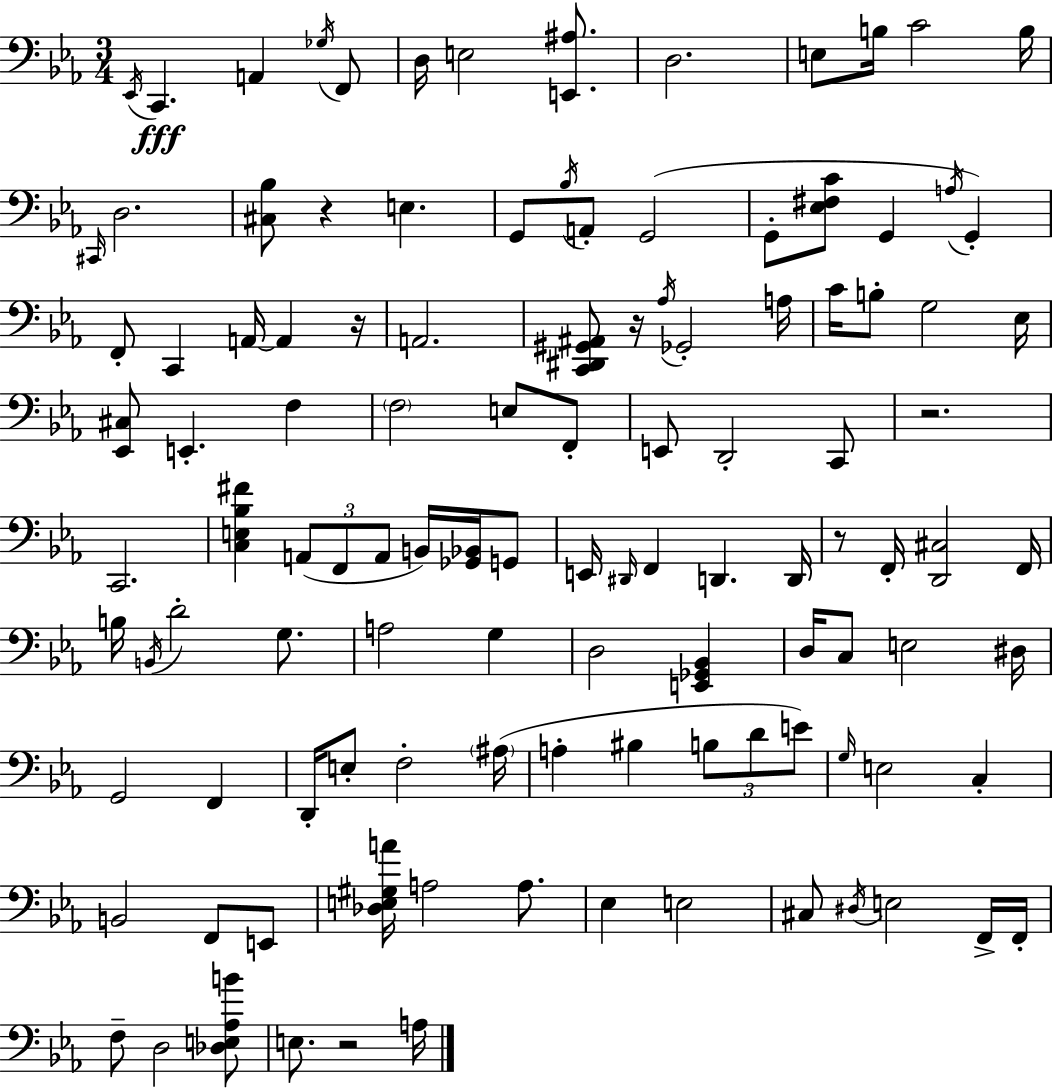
{
  \clef bass
  \numericTimeSignature
  \time 3/4
  \key c \minor
  \acciaccatura { ees,16 }\fff c,4. a,4 \acciaccatura { ges16 } f,8 | d16 e2 <e, ais>8. | d2. | e8 b16 c'2 b16 | \break \grace { cis,16 } d2. | <cis bes>8 r4 e4. | g,8 \acciaccatura { bes16 } a,8-. g,2( | g,8-. <ees fis c'>8 g,4 \acciaccatura { a16 }) g,4-. | \break f,8-. c,4 a,16~ a,4 r16 | a,2. | <c, dis, gis, ais,>8 r16 \acciaccatura { aes16 } ges,2-. a16 | c'16 b8-. g2 ees16 | \break <ees, cis>8 e,4.-. f4 | \parenthesize f2 e8 f,8-. | e,8 d,2-. c,8 | r2. | \break c,2. | <c e bes fis'>4 \tuplet 3/2 { a,8( f,8 a,8 } b,16) <ges, bes,>16 g,8 | e,16 \grace { dis,16 } f,4 d,4. d,16 | r8 f,16-. <d, cis>2 f,16 | \break b16 \acciaccatura { b,16 } d'2-. g8. | a2 g4 | d2 <e, ges, bes,>4 | d16 c8 e2 dis16 | \break g,2 f,4 | d,16-. e8-. f2-. \parenthesize ais16( | a4-. bis4 \tuplet 3/2 { b8 d'8 e'8) } | \grace { g16 } e2 c4-. | \break b,2 f,8 e,8 | <des e gis a'>16 a2 a8. | ees4 e2 | cis8 \acciaccatura { dis16 } e2 f,16-> f,16-. | \break f8-- d2 <des e aes b'>8 | e8. r2 a16 | \bar "|."
}